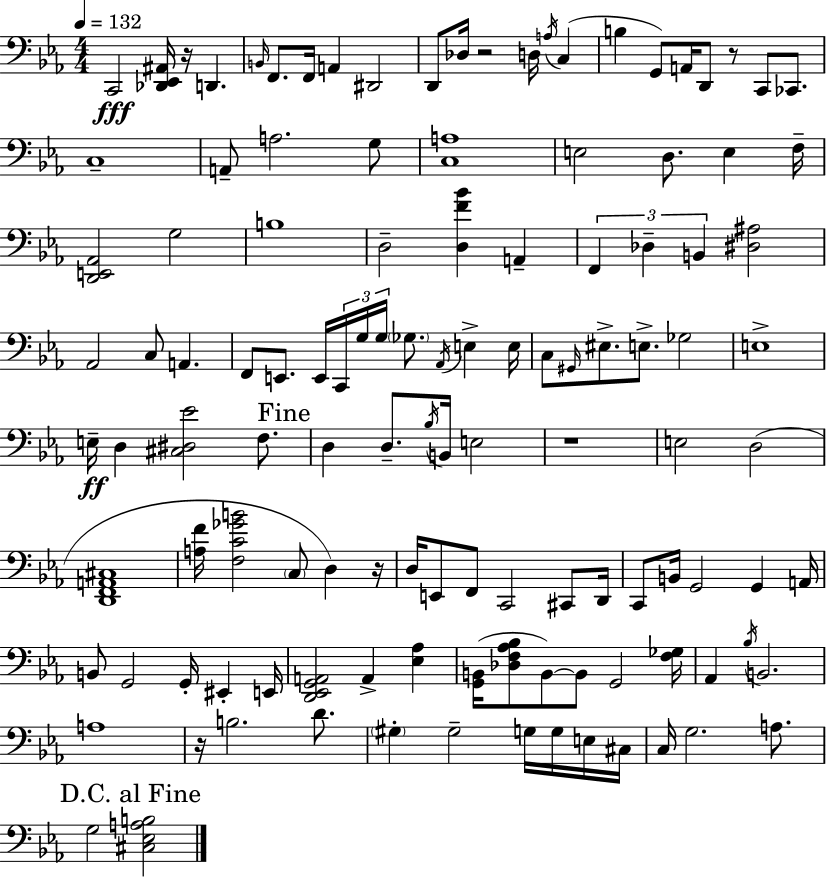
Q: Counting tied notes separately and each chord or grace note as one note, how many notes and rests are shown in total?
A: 121